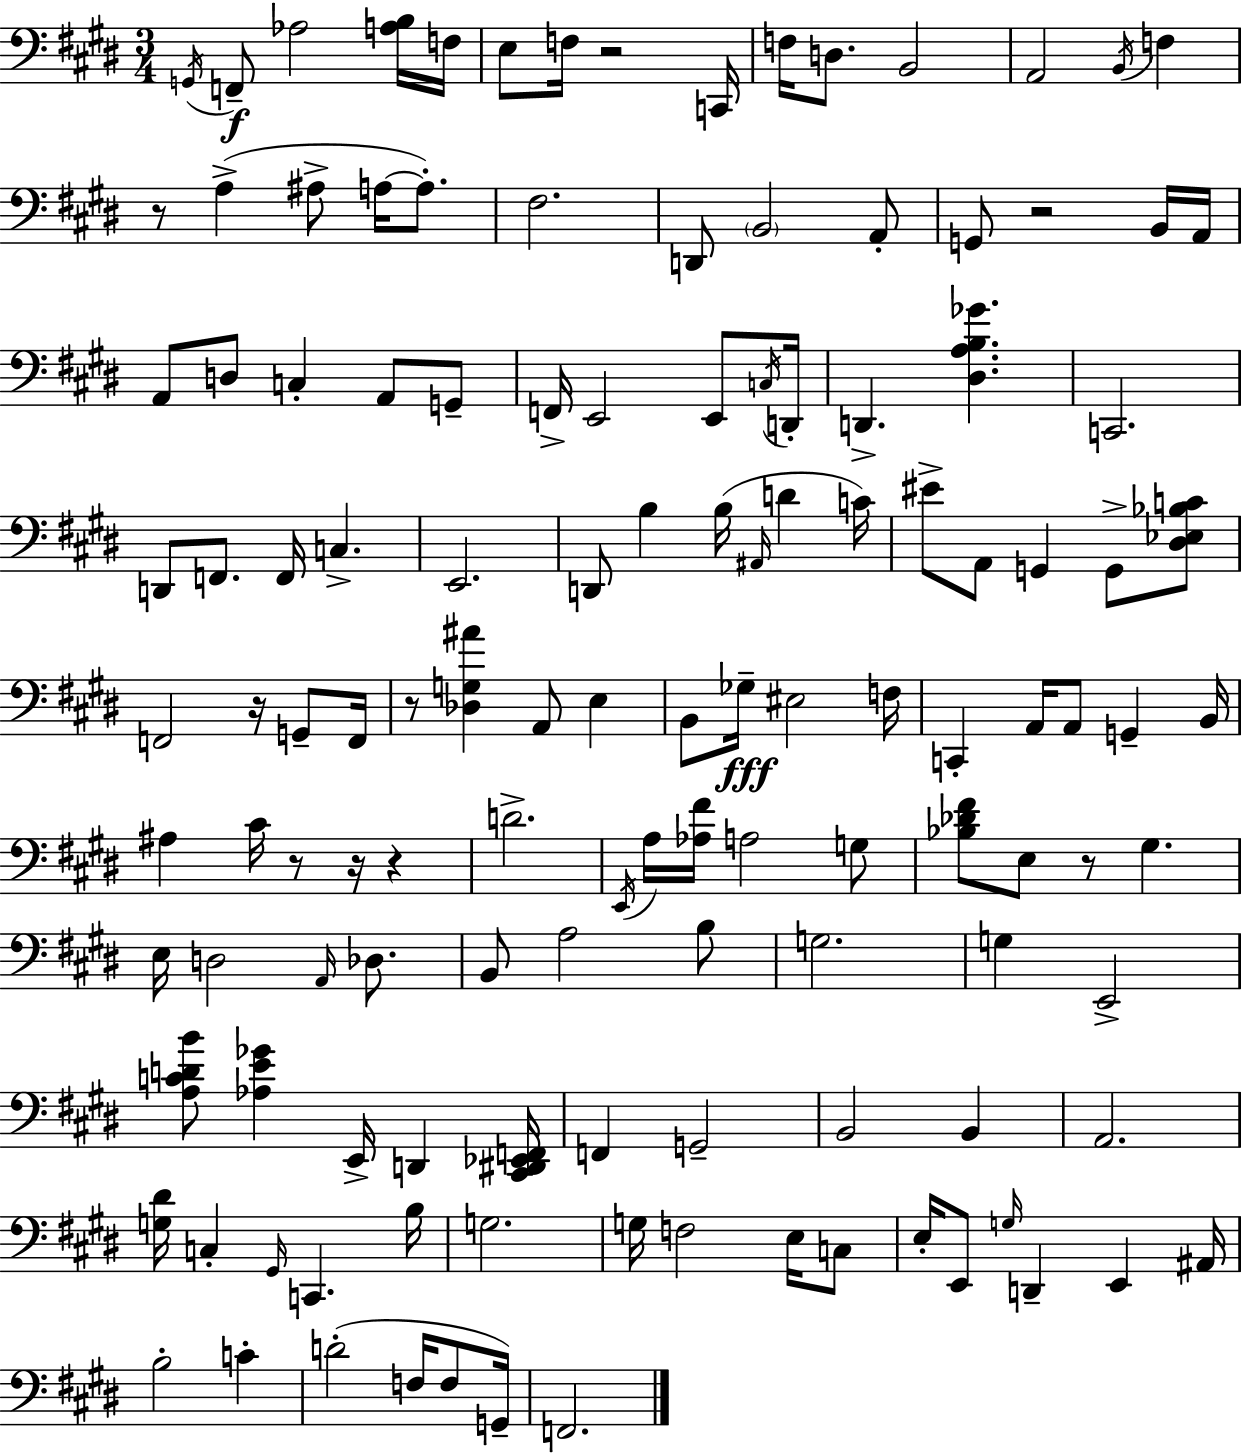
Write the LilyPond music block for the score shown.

{
  \clef bass
  \numericTimeSignature
  \time 3/4
  \key e \major
  \acciaccatura { g,16 }\f f,8-- aes2 <a b>16 f16 | e8 f16 r2 c,16 | f16 d8. b,2 | a,2 \acciaccatura { b,16 } f4 | \break r8 a4->( ais8-> a16~ a8.-.) | fis2. | d,8 \parenthesize b,2 a,8-. | g,8 r2 b,16 a,16 | \break a,8 d8 c4-. a,8 g,8-- | f,16-> e,2 e,8 \acciaccatura { c16 } d,16-. | d,4.-> <dis a b ges'>4. | c,2. | \break d,8 f,8. f,16 c4.-> | e,2. | d,8 b4 b16( \grace { ais,16 } d'4 c'16) | eis'8-> a,8 g,4 g,8-> <dis ees bes c'>8 | \break f,2 r16 g,8-- f,16 | r8 <des g ais'>4 a,8 e4 | b,8 ges16--\fff eis2 f16 | c,4-. a,16 a,8 g,4-- b,16 | \break ais4 cis'16 r8 r16 r4 | d'2.-> | \acciaccatura { e,16 } a16 <aes fis'>16 a2 g8 | <bes des' fis'>8 e8 r8 gis4. | \break e16 d2 \grace { a,16 } des8. | b,8 a2 b8 | g2. | g4 e,2-> | \break <a c' d' b'>8 <aes e' ges'>4 e,16-> d,4 <cis, dis, ees, f,>16 | f,4 g,2-- | b,2 b,4 | a,2. | \break <g dis'>16 c4-. \grace { gis,16 } c,4. b16 | g2. | g16 f2 e16 c8 | e16-. e,8 \grace { g16 } d,4-- e,4 ais,16 | \break b2-. c'4-. | d'2-.( f16 f8 g,16--) | f,2. | \bar "|."
}